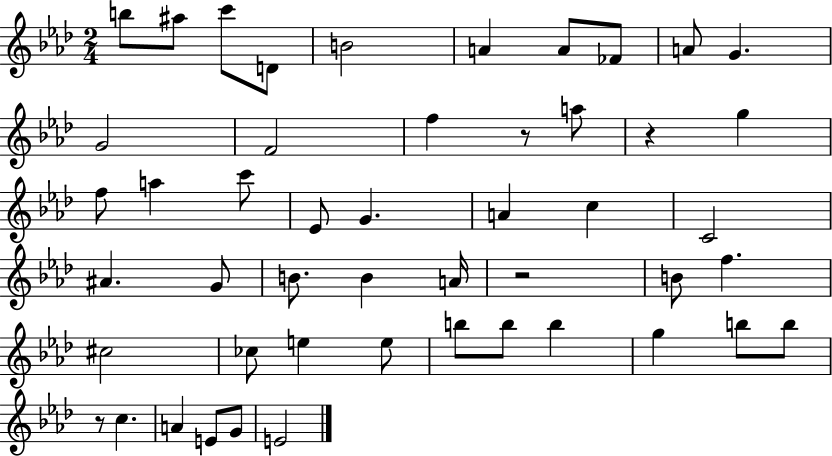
X:1
T:
M:2/4
L:1/8
K:Ab
=b ^a c' =D | =B4 | =A2 =A _F | =A G3 |
G4 | F4 | f2 z =a | z2 g2 |
f =a2 c' | E G3 | =A2 c2 | C4 |
^A3 G | =B3/2 =B2 =A/2 | z4 | =B f3 |
^c4 | _c =e2 =e | =b =b =b2 | g2 =b =b |
z c3 | =A2 =E G | =E4 |]